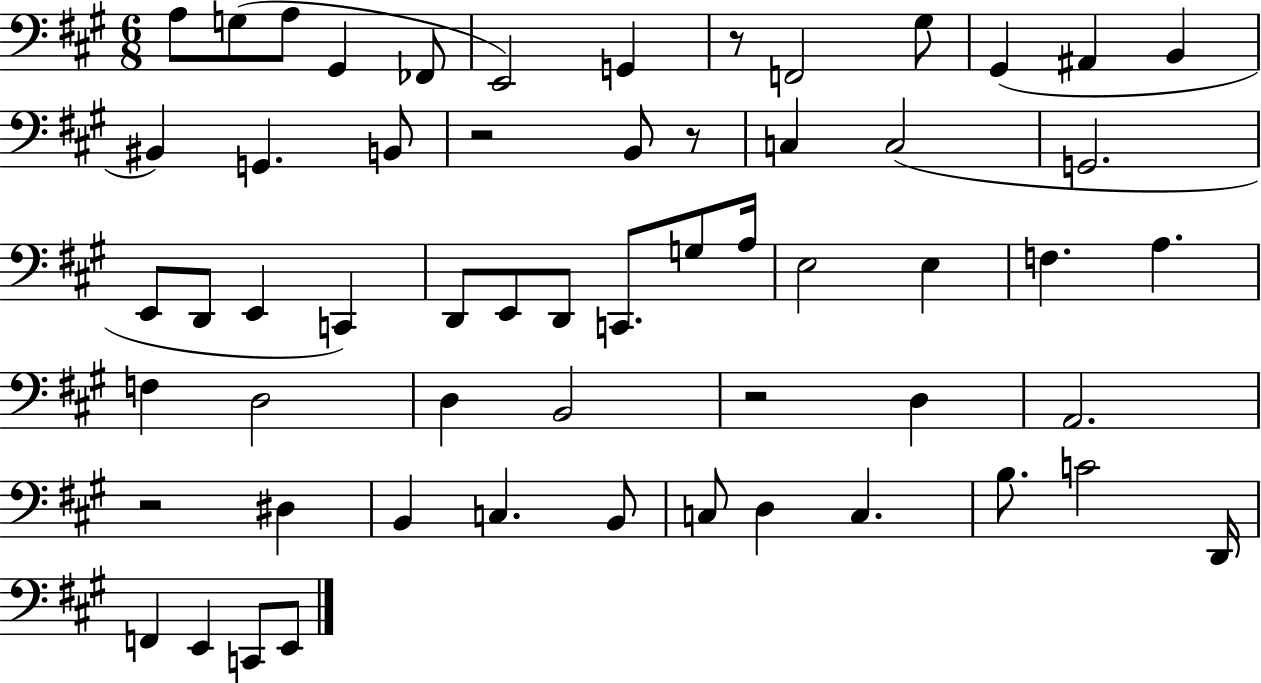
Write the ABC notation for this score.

X:1
T:
M:6/8
L:1/8
K:A clef=bass
A, (=G, A, ^G,,2 _F,, | E,,4) =G,,2 | z =F,,4 G, | (G,,2 ^A,,2 B,,2 |
^B,,2) =G,,3 =B,, | z4 B,, z | =C,2 (=C,4 | =G,,6 |
E,, D,, E,,2 =C,,2) | D,, E,, D,, =C,,3/2 =G, A,/2 | E,4 E,2 | =F,3 A,3 |
=F,2 D,4 | D,2 B,,4 | z4 D,2 | A,,6 |
z4 ^D,2 | B,,2 =C,3 B,, | =C, D,2 =C,3 | B,3/2 =C4 D,,/2 |
=F,,2 E,,2 =C,, E,, |]